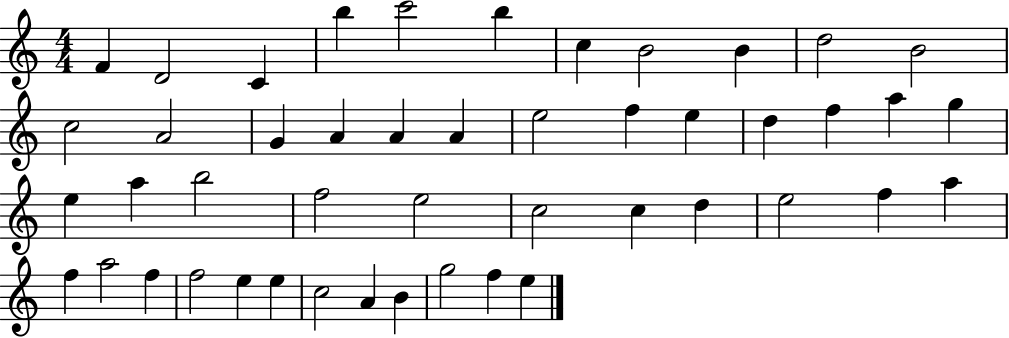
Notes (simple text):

F4/q D4/h C4/q B5/q C6/h B5/q C5/q B4/h B4/q D5/h B4/h C5/h A4/h G4/q A4/q A4/q A4/q E5/h F5/q E5/q D5/q F5/q A5/q G5/q E5/q A5/q B5/h F5/h E5/h C5/h C5/q D5/q E5/h F5/q A5/q F5/q A5/h F5/q F5/h E5/q E5/q C5/h A4/q B4/q G5/h F5/q E5/q